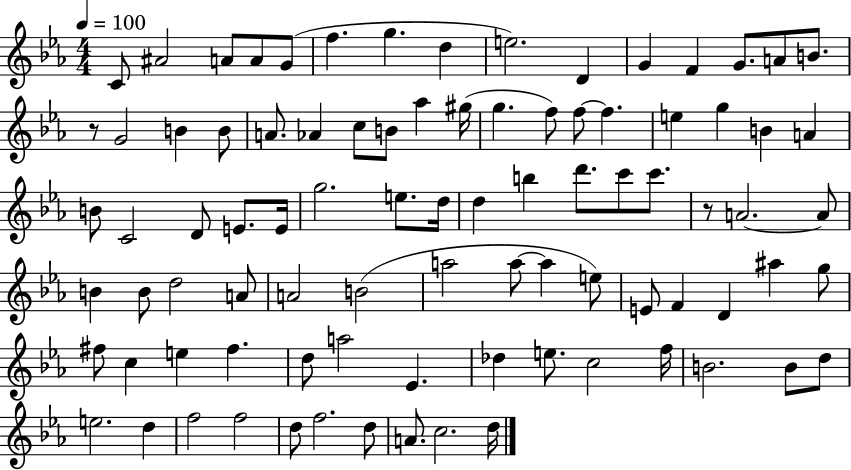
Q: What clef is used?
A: treble